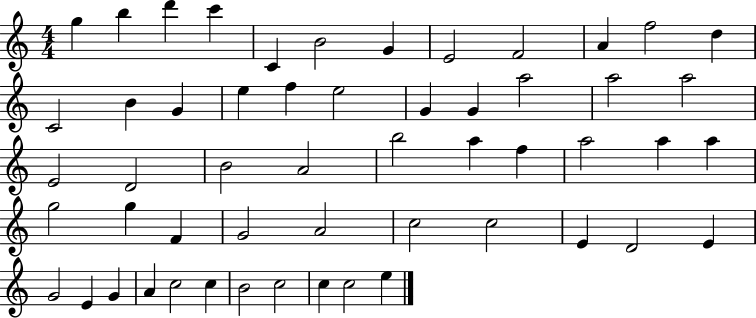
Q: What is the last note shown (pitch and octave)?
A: E5